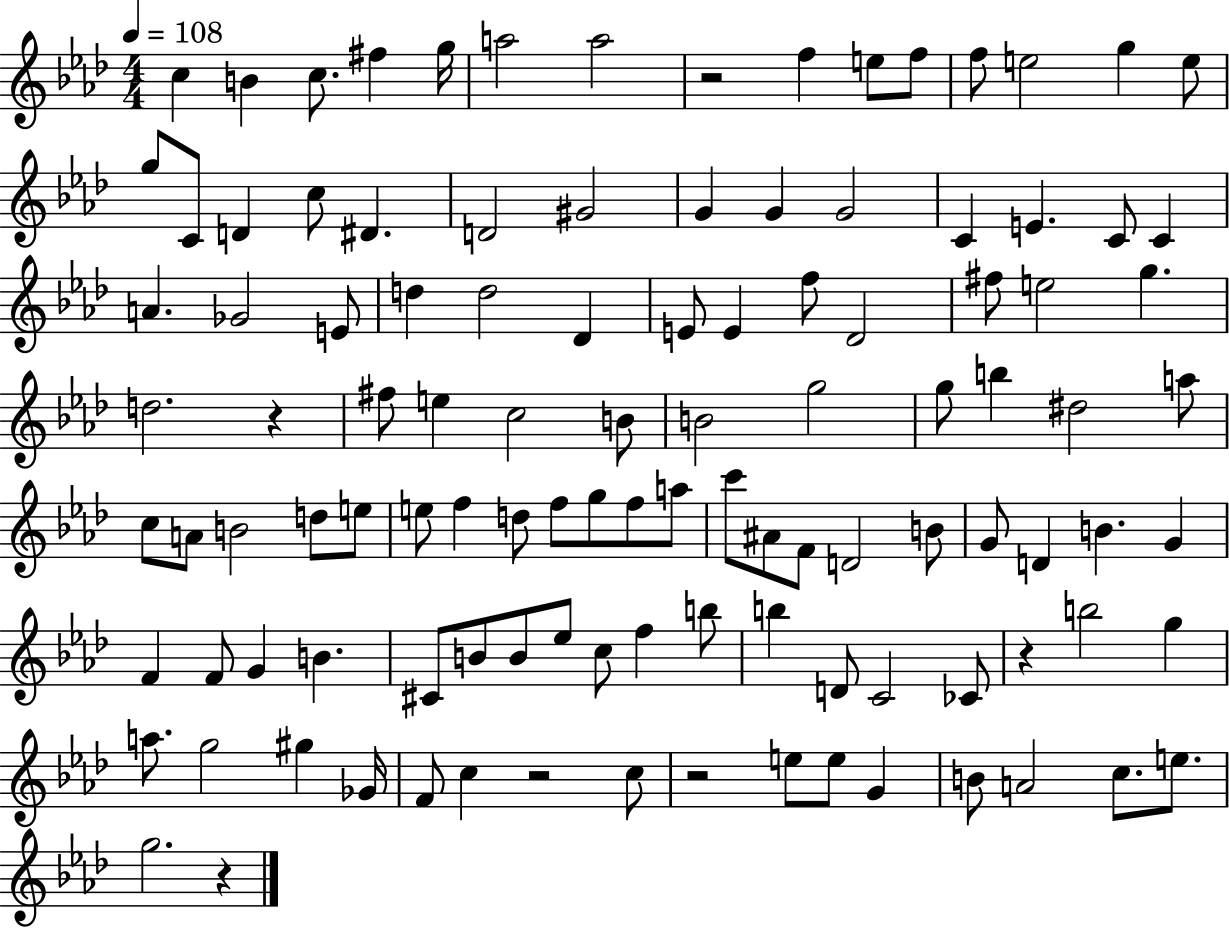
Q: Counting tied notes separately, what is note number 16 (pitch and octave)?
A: C4